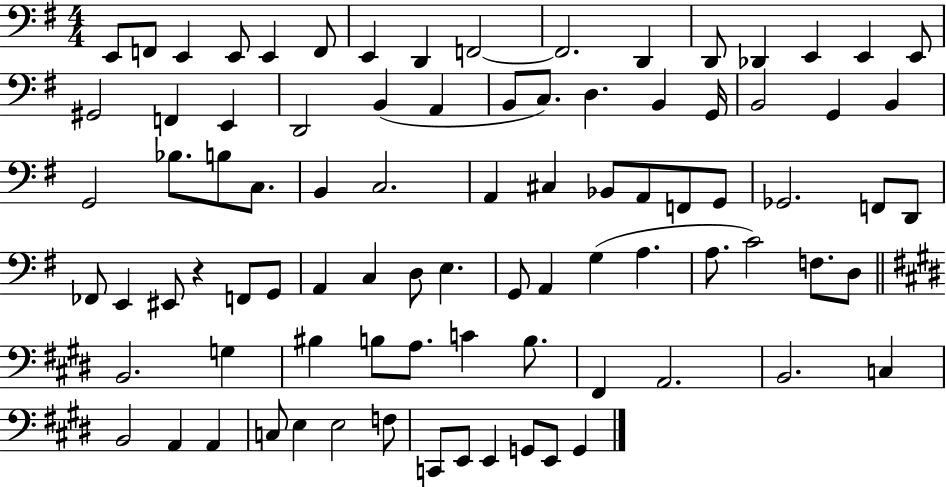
E2/e F2/e E2/q E2/e E2/q F2/e E2/q D2/q F2/h F2/h. D2/q D2/e Db2/q E2/q E2/q E2/e G#2/h F2/q E2/q D2/h B2/q A2/q B2/e C3/e. D3/q. B2/q G2/s B2/h G2/q B2/q G2/h Bb3/e. B3/e C3/e. B2/q C3/h. A2/q C#3/q Bb2/e A2/e F2/e G2/e Gb2/h. F2/e D2/e Fb2/e E2/q E#2/e R/q F2/e G2/e A2/q C3/q D3/e E3/q. G2/e A2/q G3/q A3/q. A3/e. C4/h F3/e. D3/e B2/h. G3/q B#3/q B3/e A3/e. C4/q B3/e. F#2/q A2/h. B2/h. C3/q B2/h A2/q A2/q C3/e E3/q E3/h F3/e C2/e E2/e E2/q G2/e E2/e G2/q